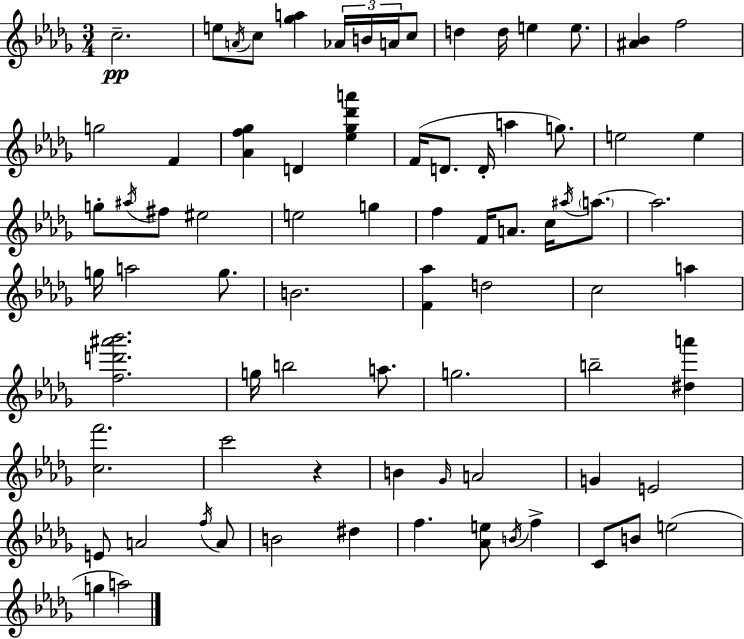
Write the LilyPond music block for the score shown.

{
  \clef treble
  \numericTimeSignature
  \time 3/4
  \key bes \minor
  c''2.--\pp | e''8 \acciaccatura { a'16 } c''8 <ges'' a''>4 \tuplet 3/2 { aes'16 b'16 a'16 } c''8 | d''4 d''16 e''4 e''8. | <ais' bes'>4 f''2 | \break g''2 f'4 | <aes' f'' ges''>4 d'4 <ees'' ges'' des''' a'''>4 | f'16( d'8. d'16-. a''4 g''8.) | e''2 e''4 | \break g''8-. \acciaccatura { ais''16 } fis''8 eis''2 | e''2 g''4 | f''4 f'16 a'8. c''16 \acciaccatura { ais''16 } \parenthesize a''8.~ | a''2. | \break g''16 a''2 g''8. | b'2. | <f' aes''>4 d''2 | c''2 a''4 | \break <f'' d''' ais''' bes'''>2. | g''16 b''2 a''8. | g''2. | b''2-- <dis'' a'''>4 | \break <c'' f'''>2. | c'''2 r4 | b'4 \grace { ges'16 } a'2 | g'4 e'2 | \break e'8 a'2 \acciaccatura { f''16 } a'8 | b'2 dis''4 | f''4. <aes' e''>8 \acciaccatura { b'16 } f''4-> | c'8 b'8 e''2( | \break g''4 a''2) | \bar "|."
}